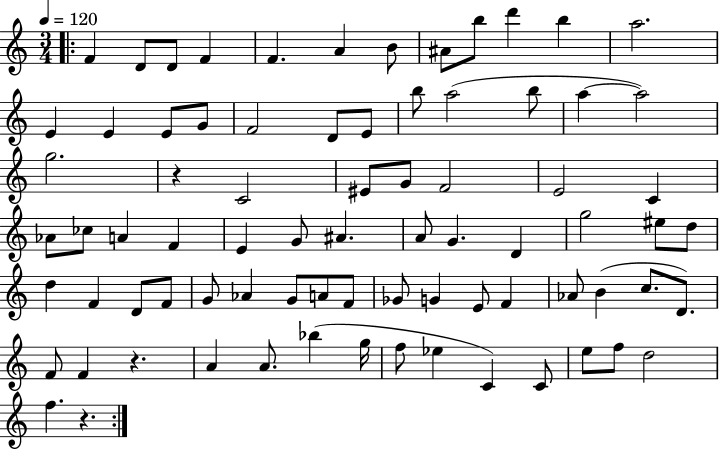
X:1
T:
M:3/4
L:1/8
Q:1/4=120
K:C
|: F2 D D F2 | F3 A2 B | ^A b d'2 b2 | a6 |
E2 E2 E G | F4 D E | b (a4 b | a2- a4) |
g6 | z2 C4 | ^E G F4 | E4 C2 |
_A _c =A2 F2 | E2 G ^A3 | A G3 D2 | g4 ^e d |
d2 F2 D F | G _A2 G =A F | _G =G2 E F2 | _A (B2 c3/2 D3/2) |
F F2 z3 | A2 A3/2 (_b2 g/2 | f _e2 C2) C | e f d4 |
f3 z3 :|